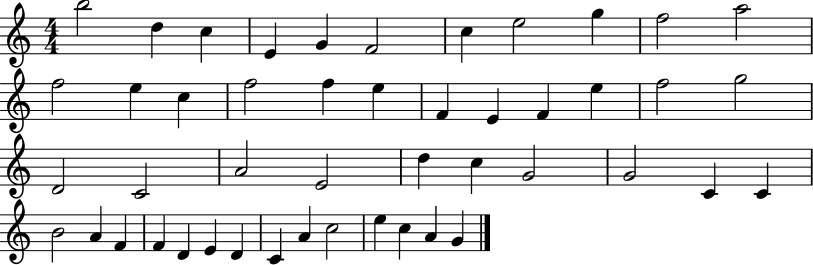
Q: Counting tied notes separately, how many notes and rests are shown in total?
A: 47